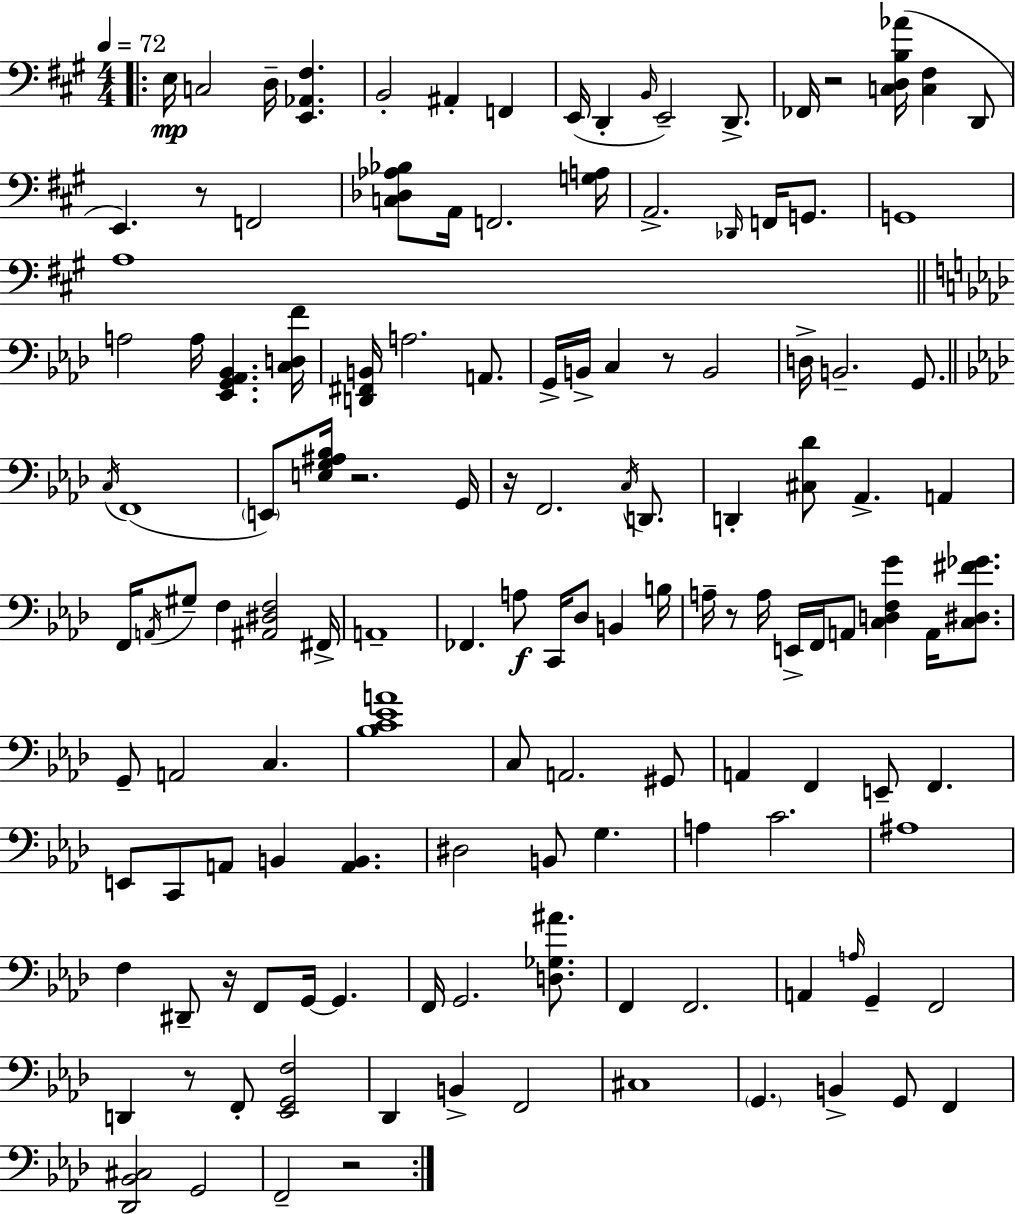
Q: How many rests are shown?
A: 9